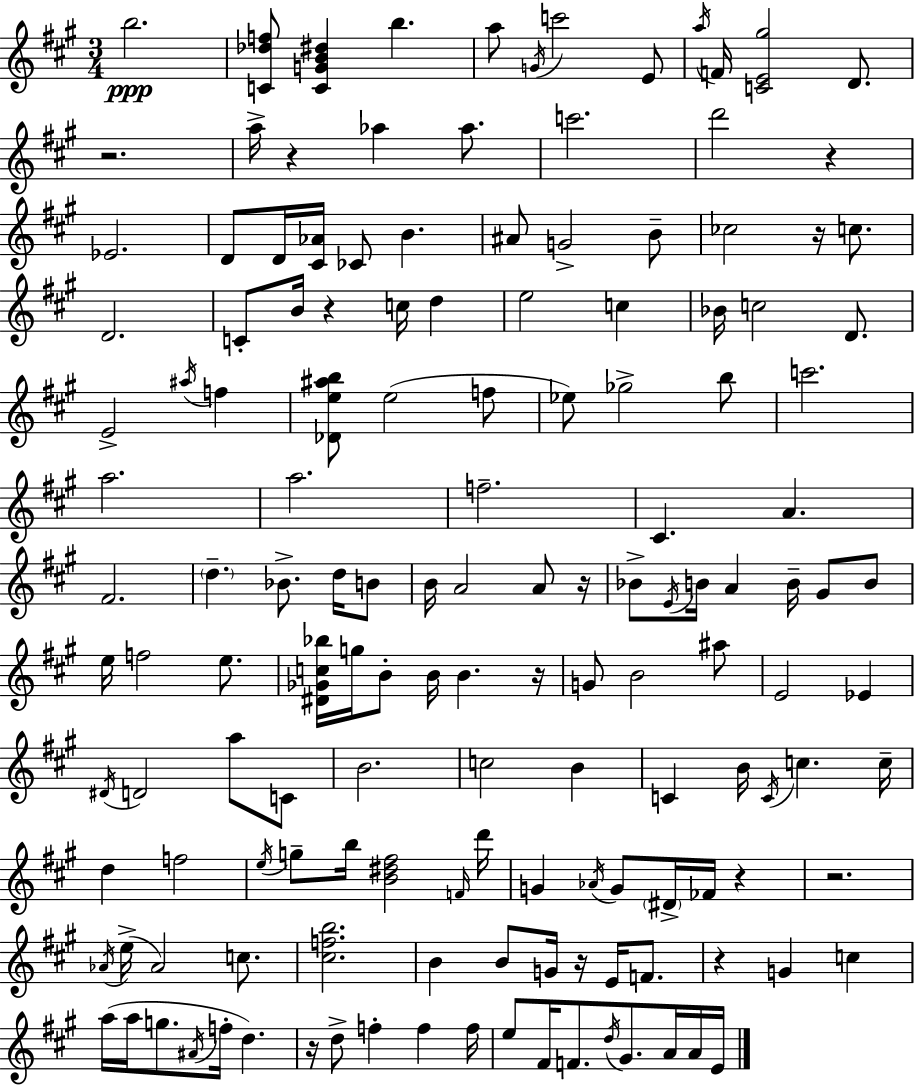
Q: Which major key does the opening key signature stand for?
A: A major